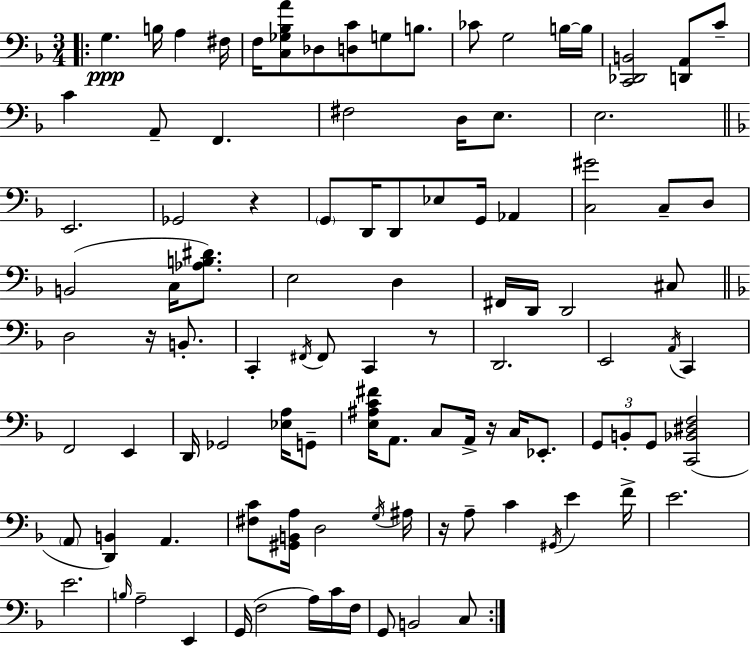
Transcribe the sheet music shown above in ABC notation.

X:1
T:
M:3/4
L:1/8
K:F clef=bass
|: !ppp!G,3 =B,/2 A,2 ^F,/2 | F,/2 [C,_G,B,A] _D, [=D,C] =G, =B,3/2 | _C G,4 =B,/2- =B,/2 | [C,,_D,,=B,,]4 [=D,,A,,] !tenuto!C |
C2 !tenuto!A,, F,,3 | ^F,4 D,/2 E,3/2 | E,6 ||
K:F clef=bass
E,,6 | _G,,4 z2 | G,, D,,/2 D,, _E, G,,/2 _A,,2 | [C,^G]4 !tenuto!C, D, |
(=B,,4 C,/2 [_A,=B,^D]3/2) | E,4 D,2 | ^F,,/2 D,,/2 D,,4 ^C, ||
K:Dm clef=bass
D,4 z/2 .=B,,3/2 | .C,,2 {/^F,,/2} ^F,, C,,2 z | D,,6 | E,,4 {/A,,/2} C,,2 |
F,,4 E,,2 | D,,/2 _G,,4 [_E,A,]/2 !tenuto!=G,, | [E,^A,C^F]/2 =A,,3/2 C, !accent!=A,,/2 z/2 C,/2 ._E,,3/2 | (3G,, .=B,, G,, ([C,,_B,,^D,F,]4 |
A,, [D,,=B,,]2) A,,3 | [^F,C] [^G,,=B,,A,]/2 D,4 {/=G,/2} ^A,/2 | z/2 !tenuto!A, C2 {/^G,,/2} E2 !accent!F/2 | E6 |
E6 | {=B,/2} !tenuto!A,4 E,,2 | (G,,/2 F,4 A,/2) C/2 F,/2 | G,, =B,,4 C, :|